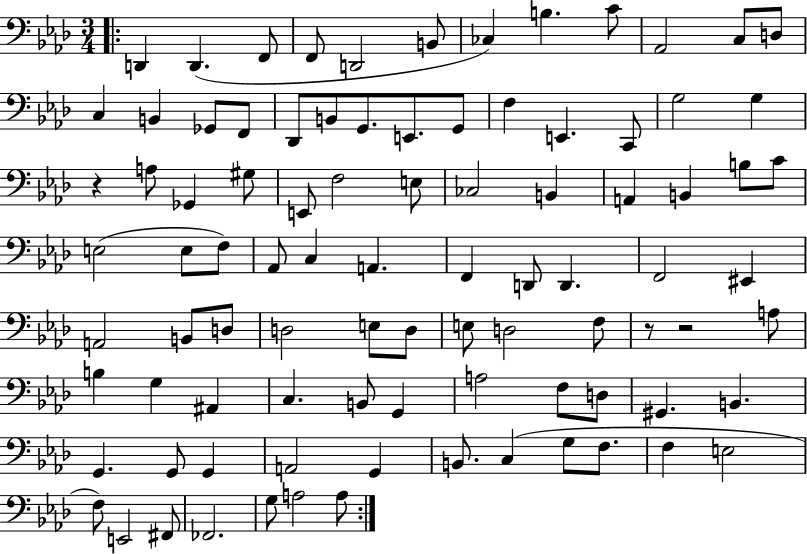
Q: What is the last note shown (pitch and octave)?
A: A3